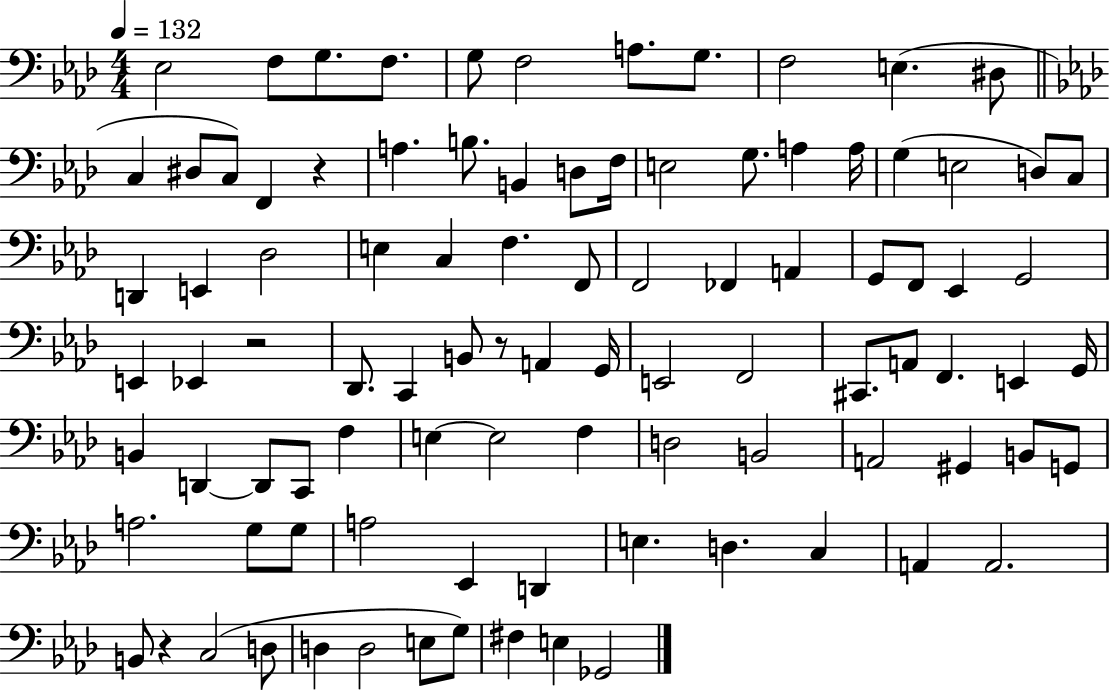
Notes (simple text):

Eb3/h F3/e G3/e. F3/e. G3/e F3/h A3/e. G3/e. F3/h E3/q. D#3/e C3/q D#3/e C3/e F2/q R/q A3/q. B3/e. B2/q D3/e F3/s E3/h G3/e. A3/q A3/s G3/q E3/h D3/e C3/e D2/q E2/q Db3/h E3/q C3/q F3/q. F2/e F2/h Fb2/q A2/q G2/e F2/e Eb2/q G2/h E2/q Eb2/q R/h Db2/e. C2/q B2/e R/e A2/q G2/s E2/h F2/h C#2/e. A2/e F2/q. E2/q G2/s B2/q D2/q D2/e C2/e F3/q E3/q E3/h F3/q D3/h B2/h A2/h G#2/q B2/e G2/e A3/h. G3/e G3/e A3/h Eb2/q D2/q E3/q. D3/q. C3/q A2/q A2/h. B2/e R/q C3/h D3/e D3/q D3/h E3/e G3/e F#3/q E3/q Gb2/h